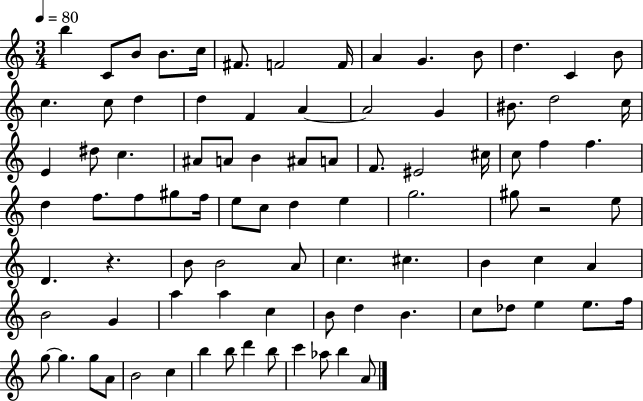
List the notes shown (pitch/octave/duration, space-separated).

B5/q C4/e B4/e B4/e. C5/s F#4/e. F4/h F4/s A4/q G4/q. B4/e D5/q. C4/q B4/e C5/q. C5/e D5/q D5/q F4/q A4/q A4/h G4/q B#4/e. D5/h C5/s E4/q D#5/e C5/q. A#4/e A4/e B4/q A#4/e A4/e F4/e. E#4/h C#5/s C5/e F5/q F5/q. D5/q F5/e. F5/e G#5/e F5/s E5/e C5/e D5/q E5/q G5/h. G#5/e R/h E5/e D4/q. R/q. B4/e B4/h A4/e C5/q. C#5/q. B4/q C5/q A4/q B4/h G4/q A5/q A5/q C5/q B4/e D5/q B4/q. C5/e Db5/e E5/q E5/e. F5/s G5/e G5/q. G5/e A4/e B4/h C5/q B5/q B5/e D6/q B5/e C6/q Ab5/e B5/q A4/e